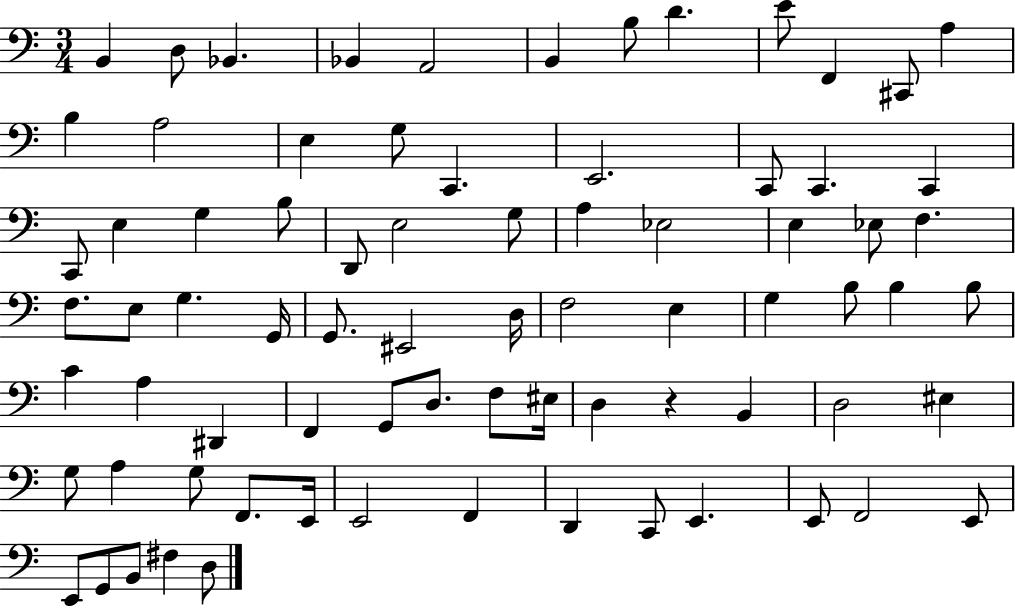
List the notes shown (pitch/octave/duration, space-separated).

B2/q D3/e Bb2/q. Bb2/q A2/h B2/q B3/e D4/q. E4/e F2/q C#2/e A3/q B3/q A3/h E3/q G3/e C2/q. E2/h. C2/e C2/q. C2/q C2/e E3/q G3/q B3/e D2/e E3/h G3/e A3/q Eb3/h E3/q Eb3/e F3/q. F3/e. E3/e G3/q. G2/s G2/e. E#2/h D3/s F3/h E3/q G3/q B3/e B3/q B3/e C4/q A3/q D#2/q F2/q G2/e D3/e. F3/e E#3/s D3/q R/q B2/q D3/h E#3/q G3/e A3/q G3/e F2/e. E2/s E2/h F2/q D2/q C2/e E2/q. E2/e F2/h E2/e E2/e G2/e B2/e F#3/q D3/e